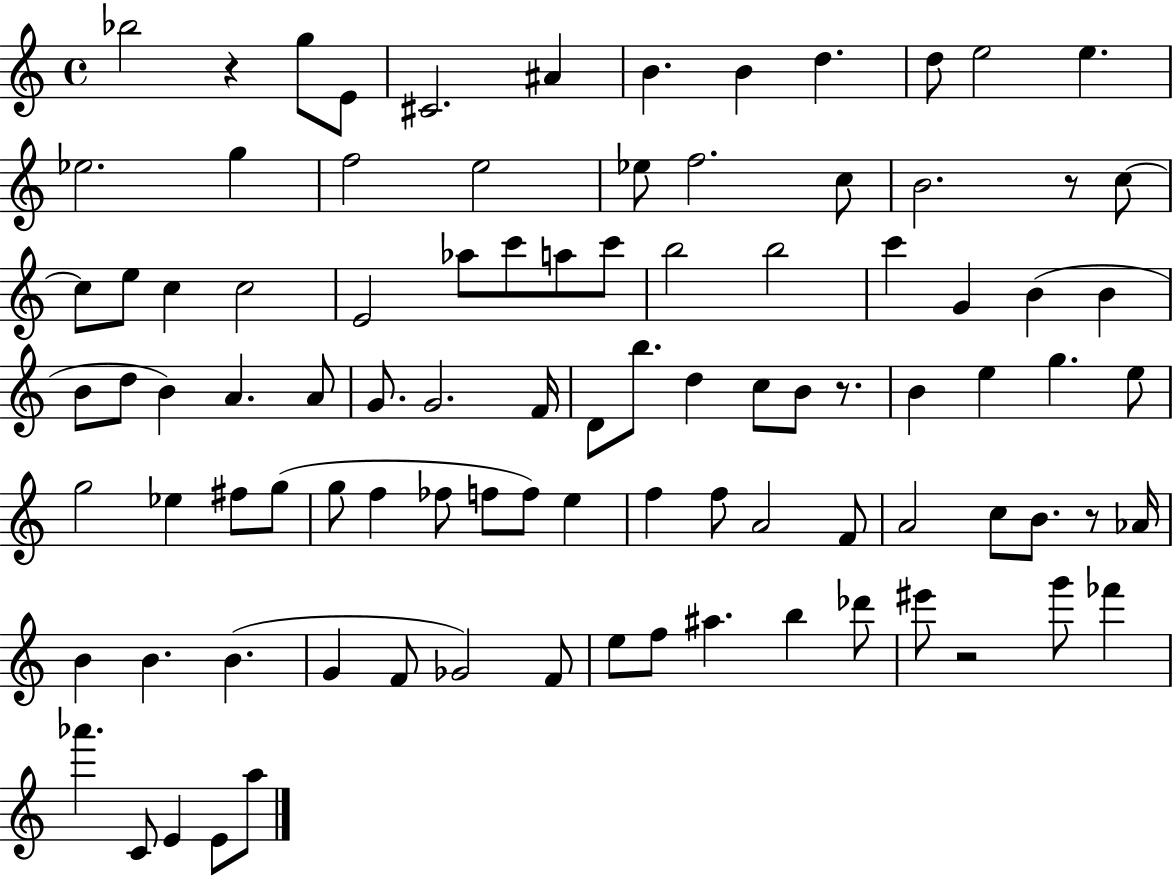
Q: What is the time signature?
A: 4/4